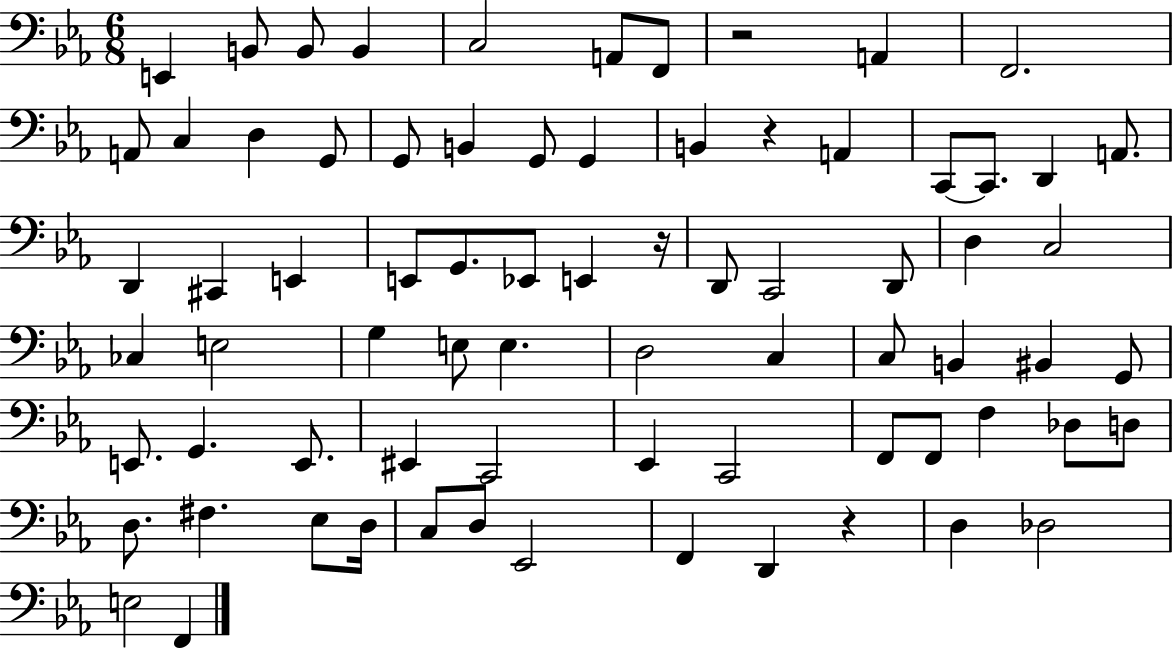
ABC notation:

X:1
T:
M:6/8
L:1/8
K:Eb clef=bass
=E,,2 =B,, =B,, =B,,2 | C,4 =A,, F,, | z4 =A,,2 | F,,6 |
=A,, C,2 D,2 G,, | G,, =B,,2 G,, G,,2 | =B,,2 z2 =A,,2 | C,,- C,,3/2 D,,2 =A,,3/2 |
D,,2 ^C,,2 =E,,2 | =E,, G,,3/2 _E,, =E,,2 z/2 | D,, C,,4 D,, | D,2 C,4 |
_C,2 =E,4 | G,2 =E, =E,3 | D,4 C,2 | C, =B,,2 ^B,,2 G,, |
=E,,3/2 G,,3 =E,,3/2 | ^E,,2 C,,4 | E,,2 C,,4 | F,, F,, F,2 _D, =D, |
D,3/2 ^F,3 E, D,/2 | C, D, E,,4 | F,,2 D,,2 z2 | D,2 _D,4 |
=E,4 F,,2 |]